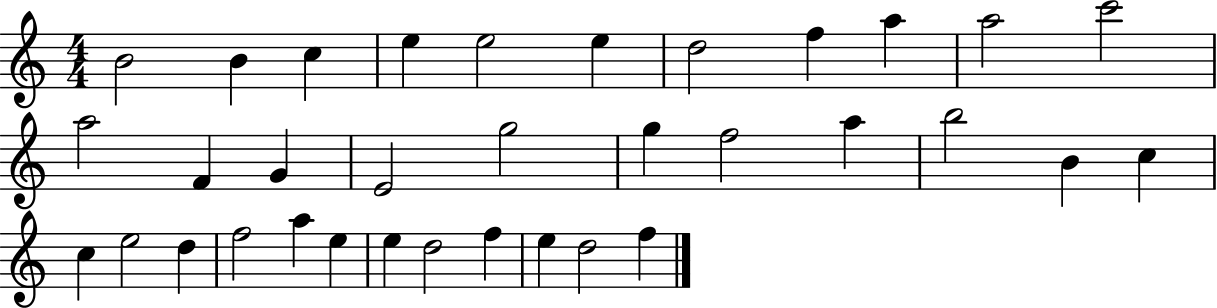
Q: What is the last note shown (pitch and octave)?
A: F5